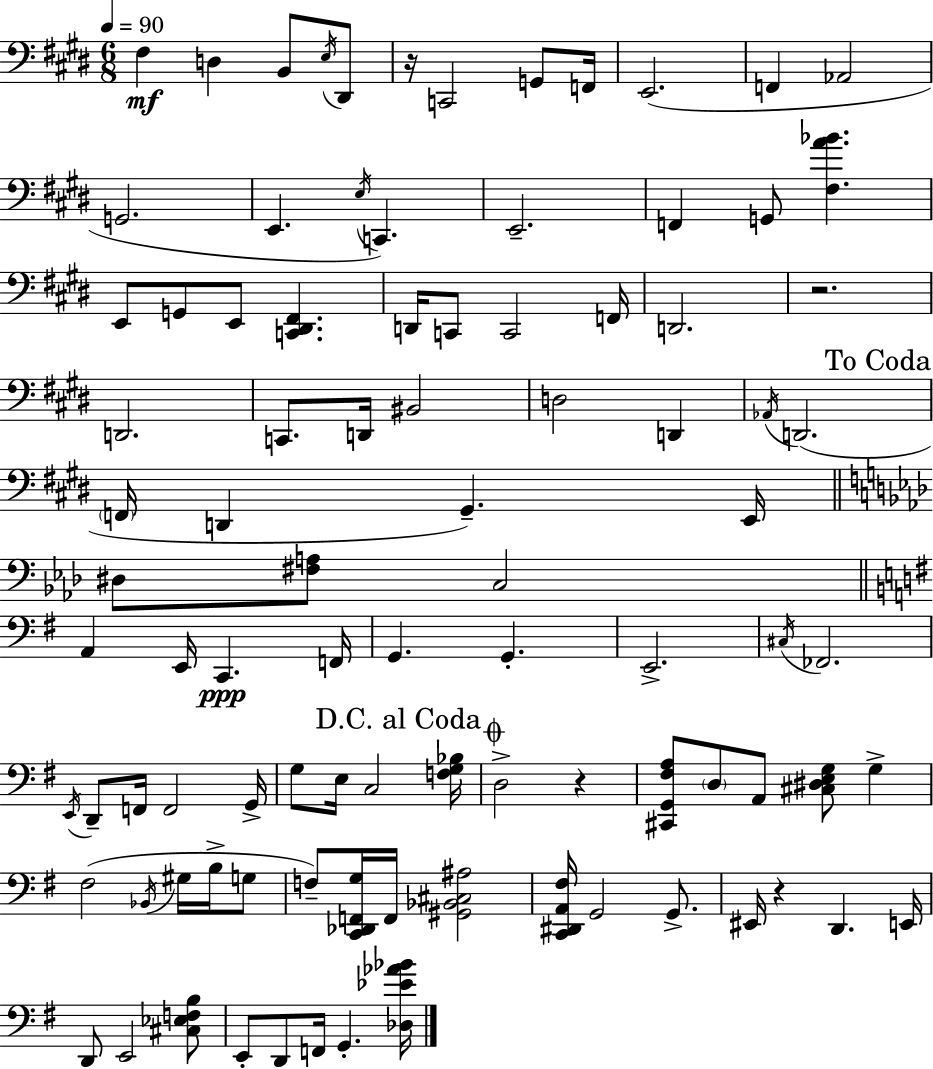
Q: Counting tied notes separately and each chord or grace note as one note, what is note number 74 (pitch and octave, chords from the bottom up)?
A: [C2,Db2,F2,G3]